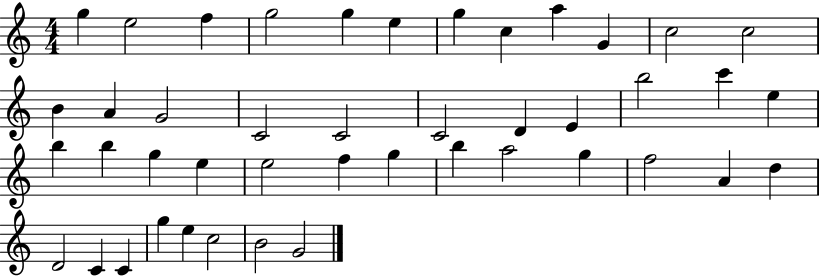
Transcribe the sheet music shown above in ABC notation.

X:1
T:
M:4/4
L:1/8
K:C
g2 e4 f2 | g4 g2 e2 | g2 c2 a2 G2 | c4 c4 |
B2 A2 G4 | C4 C4 | C4 D2 E2 | b4 c'2 e2 |
b2 b2 g2 e2 | e4 f2 g2 | b2 a4 g2 | f4 A2 d2 |
D4 C2 C2 | g2 e2 c4 | B4 G4 |]